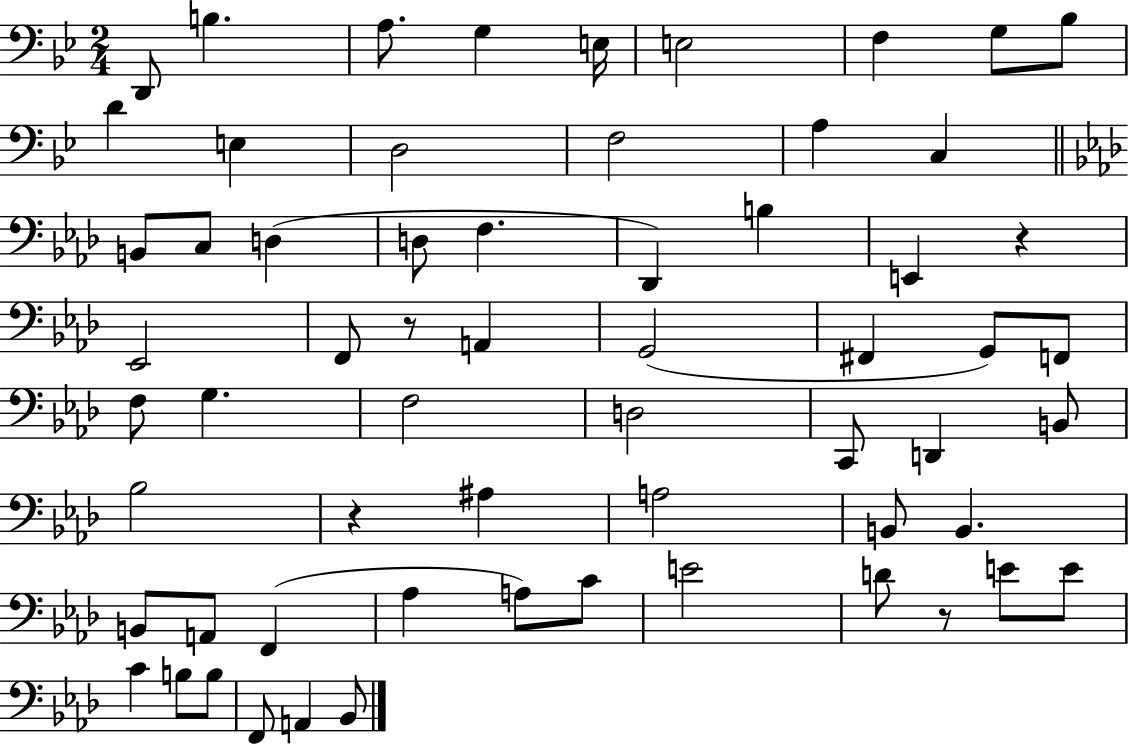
X:1
T:
M:2/4
L:1/8
K:Bb clef=bass
D,, =B,3 | A,3/2 G,2 =E,/2 | =E,4 | F,2 G, B, |
D2 =E,2 | D,4 | F,4 | A,2 C,2 ||
K:Ab clef=bass
=B,, C, (=D,2 | =D, F,3 | D,,2) =B,2 | =E,,2 z2 |
E,,4 | F,, z =A,,2 | (G,,4 | ^F,,2 G,,) =F,, |
F, G,3 | F,4 | =D,4 | C,, =D,,2 =B,, |
B,4 | z2 ^A,2 | =A,4 | =B,, =B,,3 |
=B,, =A,, (F,,2 | A,2 =A,) C | =E4 | =D z =E =E |
C2 =B, =B, | F,, =A,,2 B,, |]